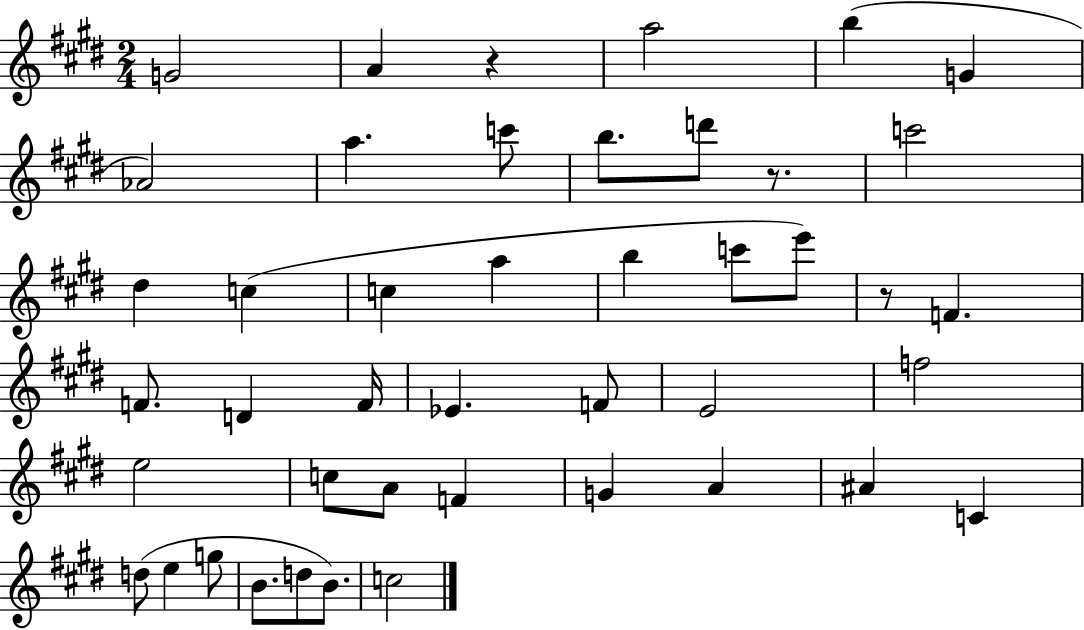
{
  \clef treble
  \numericTimeSignature
  \time 2/4
  \key e \major
  g'2 | a'4 r4 | a''2 | b''4( g'4 | \break aes'2) | a''4. c'''8 | b''8. d'''8 r8. | c'''2 | \break dis''4 c''4( | c''4 a''4 | b''4 c'''8 e'''8) | r8 f'4. | \break f'8. d'4 f'16 | ees'4. f'8 | e'2 | f''2 | \break e''2 | c''8 a'8 f'4 | g'4 a'4 | ais'4 c'4 | \break d''8( e''4 g''8 | b'8. d''8 b'8.) | c''2 | \bar "|."
}